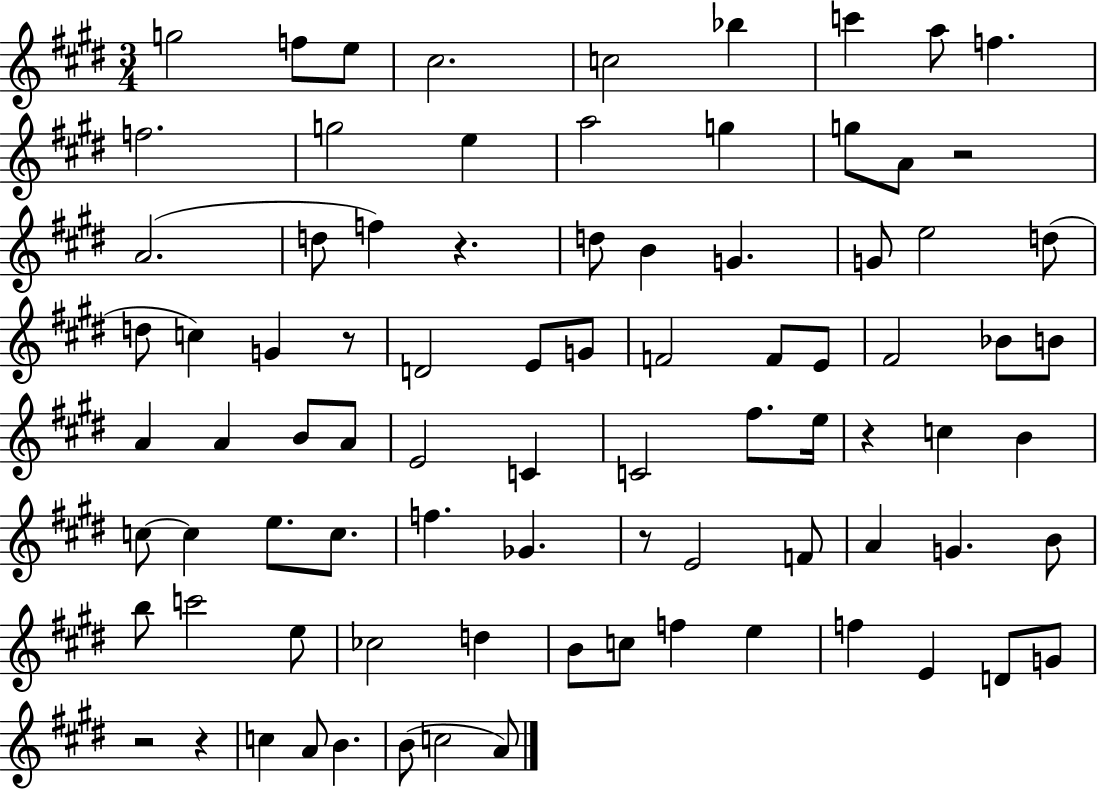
X:1
T:
M:3/4
L:1/8
K:E
=g4 =f e | c6 | =c4 _b2 | =c'2 a =f3 |
=f6 | =g4 e2 | a4 =g2 | =g A z4 |
(A6 | =d =f2) z3 | =d B2 =G3 | =G e4 (=d |
=d =c2) =G2 z | =D4 E =G | =F4 =F E | F4 _B =B |
A2 A2 B A | E4 =C2 | =C4 f3/2 e/2 | z2 =c2 B2 |
=c- =c2 e3/2 =c3/2 | =f3 _G3 | z E4 =F | A2 =G3 B |
b =c'4 e | _c4 =d2 | B =c =f2 e2 | =f2 E2 =D =G |
z4 z2 | =c2 A B3 | (B =c4 A) |]